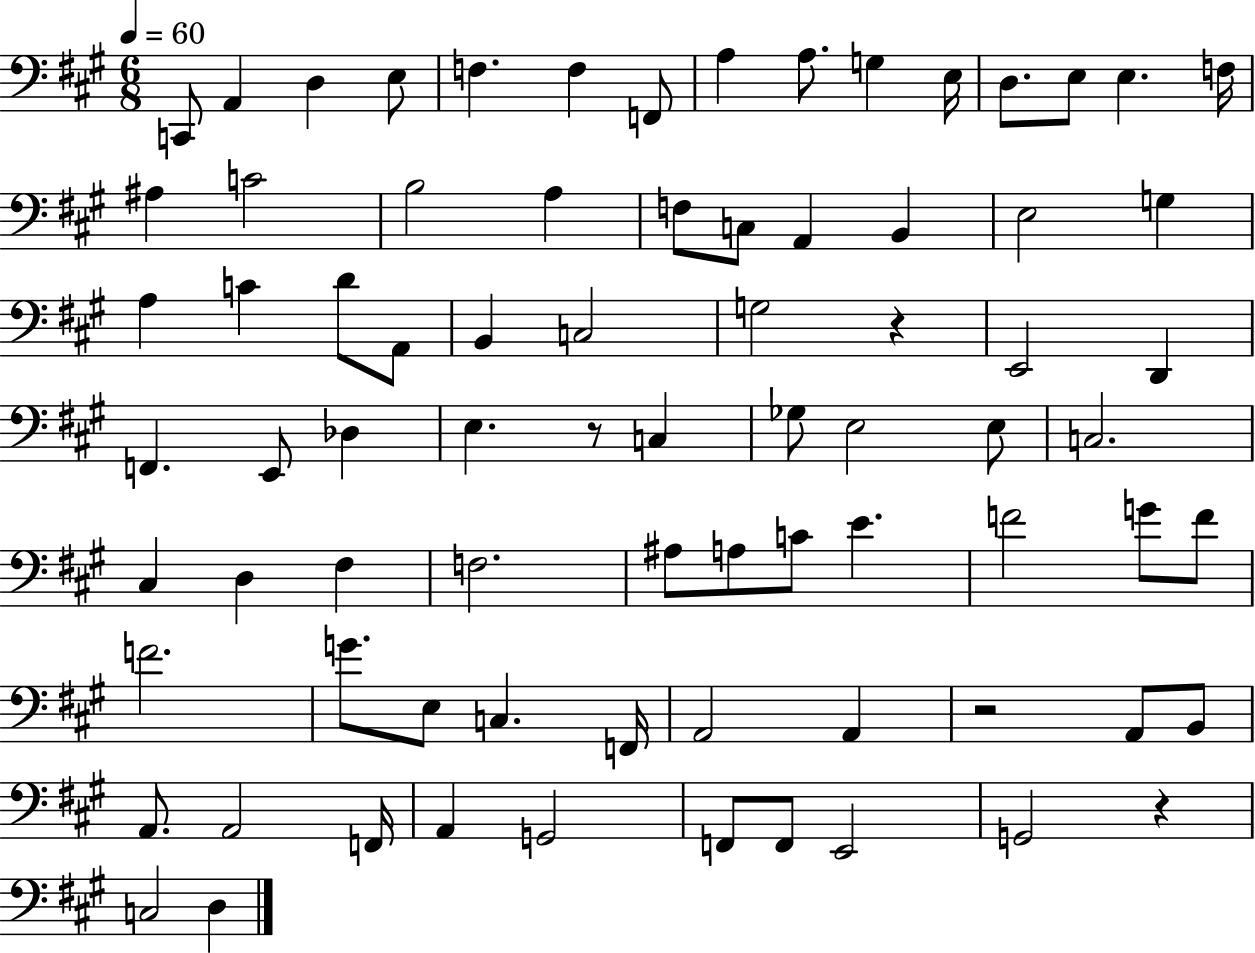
{
  \clef bass
  \numericTimeSignature
  \time 6/8
  \key a \major
  \tempo 4 = 60
  c,8 a,4 d4 e8 | f4. f4 f,8 | a4 a8. g4 e16 | d8. e8 e4. f16 | \break ais4 c'2 | b2 a4 | f8 c8 a,4 b,4 | e2 g4 | \break a4 c'4 d'8 a,8 | b,4 c2 | g2 r4 | e,2 d,4 | \break f,4. e,8 des4 | e4. r8 c4 | ges8 e2 e8 | c2. | \break cis4 d4 fis4 | f2. | ais8 a8 c'8 e'4. | f'2 g'8 f'8 | \break f'2. | g'8. e8 c4. f,16 | a,2 a,4 | r2 a,8 b,8 | \break a,8. a,2 f,16 | a,4 g,2 | f,8 f,8 e,2 | g,2 r4 | \break c2 d4 | \bar "|."
}